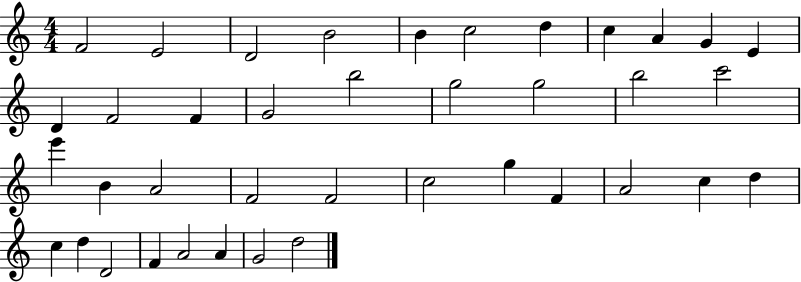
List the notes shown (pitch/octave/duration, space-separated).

F4/h E4/h D4/h B4/h B4/q C5/h D5/q C5/q A4/q G4/q E4/q D4/q F4/h F4/q G4/h B5/h G5/h G5/h B5/h C6/h E6/q B4/q A4/h F4/h F4/h C5/h G5/q F4/q A4/h C5/q D5/q C5/q D5/q D4/h F4/q A4/h A4/q G4/h D5/h